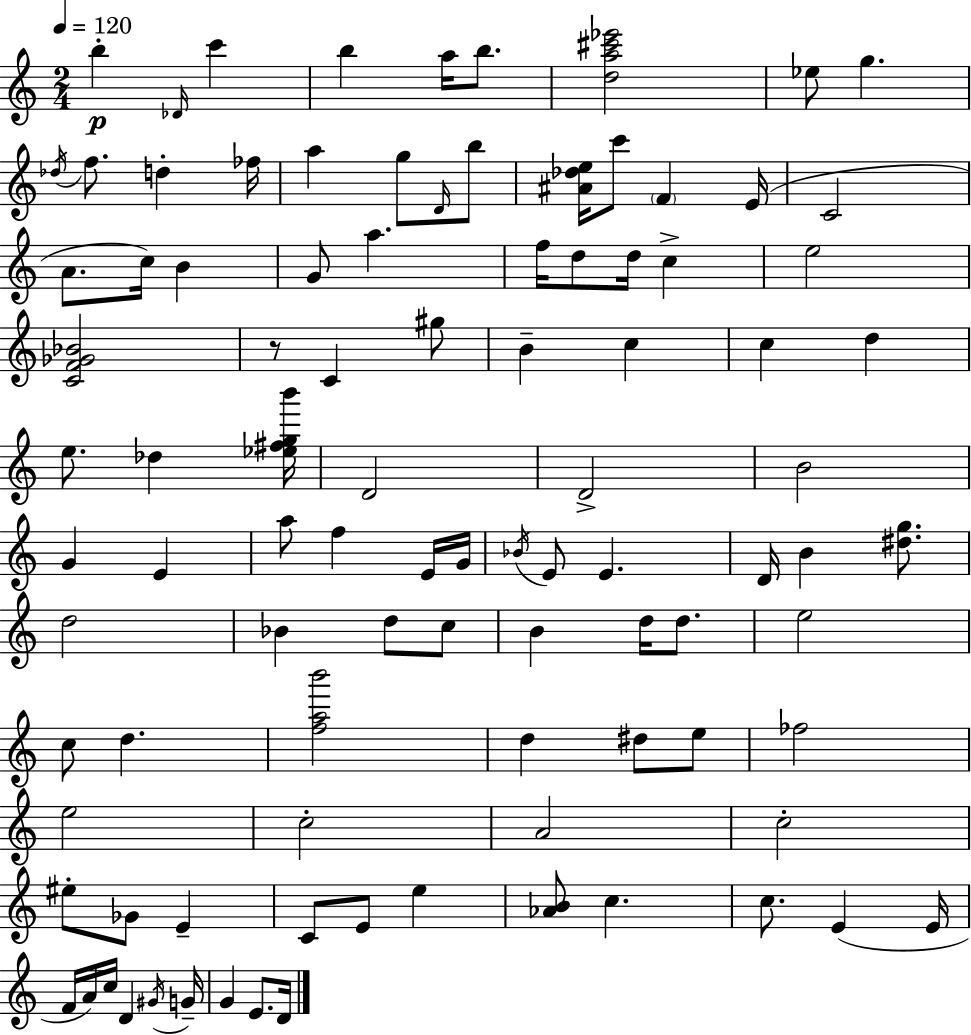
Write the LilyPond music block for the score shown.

{
  \clef treble
  \numericTimeSignature
  \time 2/4
  \key a \minor
  \tempo 4 = 120
  b''4-.\p \grace { des'16 } c'''4 | b''4 a''16 b''8. | <d'' a'' cis''' ees'''>2 | ees''8 g''4. | \break \acciaccatura { des''16 } f''8. d''4-. fes''16 | a''4 g''8 \grace { d'16 } b''8 | <ais' des'' e''>16 c'''8 \parenthesize f'4 e'16( | c'2 | \break a'8. c''16) b'4 | g'8 a''4. | f''16 d''8 d''16 c''4-> | e''2 | \break <c' f' ges' bes'>2 | r8 c'4 gis''8 | b'4-- c''4 | c''4 d''4 | \break e''8. des''4 <ees'' fis'' g'' b'''>16 | d'2 | d'2-> | b'2 | \break g'4 e'4 | a''8 f''4 e'16 g'16 | \acciaccatura { bes'16 } e'8 e'4. | d'16 b'4 <dis'' g''>8. | \break d''2 | bes'4 d''8 c''8 | b'4 d''16 d''8. | e''2 | \break c''8 d''4. | <f'' a'' b'''>2 | d''4 dis''8 e''8 | fes''2 | \break e''2 | c''2-. | a'2 | c''2-. | \break eis''8-. ges'8 e'4-- | c'8 e'8 e''4 | <aes' b'>8 c''4. | c''8. e'4( e'16 | \break f'16 a'16) c''16 d'4 \acciaccatura { gis'16 } g'16-- | g'4 e'8. d'16 | \bar "|."
}